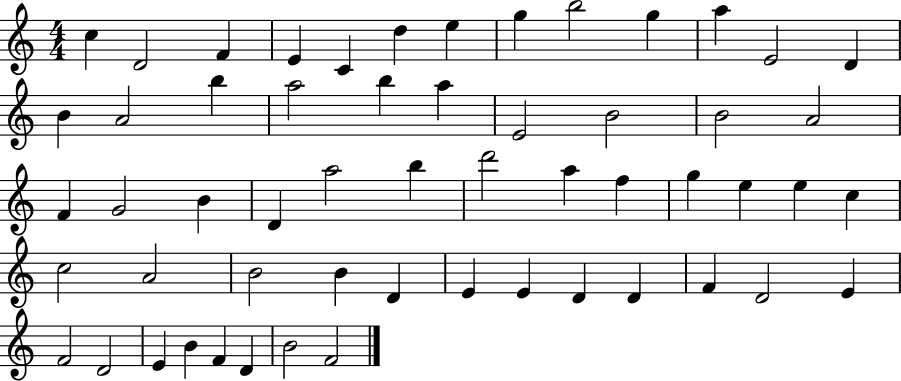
{
  \clef treble
  \numericTimeSignature
  \time 4/4
  \key c \major
  c''4 d'2 f'4 | e'4 c'4 d''4 e''4 | g''4 b''2 g''4 | a''4 e'2 d'4 | \break b'4 a'2 b''4 | a''2 b''4 a''4 | e'2 b'2 | b'2 a'2 | \break f'4 g'2 b'4 | d'4 a''2 b''4 | d'''2 a''4 f''4 | g''4 e''4 e''4 c''4 | \break c''2 a'2 | b'2 b'4 d'4 | e'4 e'4 d'4 d'4 | f'4 d'2 e'4 | \break f'2 d'2 | e'4 b'4 f'4 d'4 | b'2 f'2 | \bar "|."
}